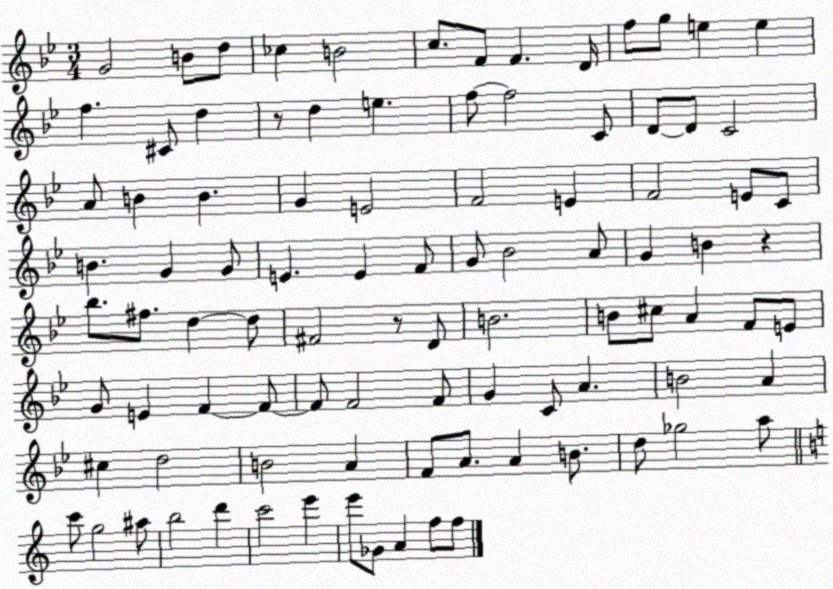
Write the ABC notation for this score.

X:1
T:
M:3/4
L:1/8
K:Bb
G4 =B d | _c2 =B4 | c3/2 F F3 D/2 | f g =e2 =e2 |
f3 ^C d2 | z d2 =e3 | f- f4 C | D- D C4 |
A =B2 =B3 | G2 =E4 | F4 =E2 | F4 =E C |
=B3 G2 G | =E3 =E2 F | G B4 A | G2 =B2 z2 |
b3/2 ^f3/2 d2- d | ^F4 z D | =B6 | =B ^c A2 F =E |
G =E2 F2- F- | F F4 F | G2 C A3 | =B4 A2 |
^c2 d4 | =B4 A2 | F A3/2 A2 =B3/2 | d _g4 a ||
K:C
c' g4 ^a | b4 d'2 | c'4 e'2 | e' _G A2 f f |]